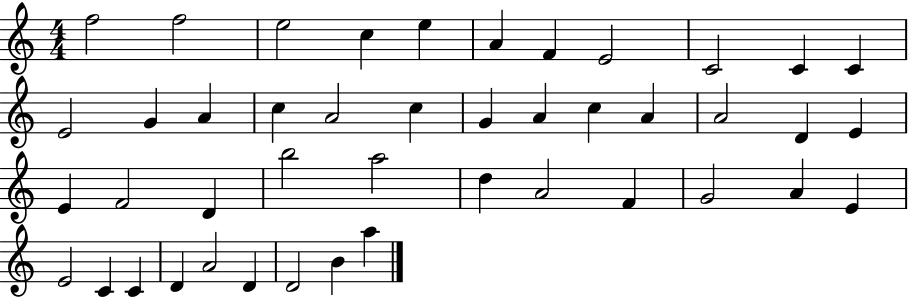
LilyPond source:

{
  \clef treble
  \numericTimeSignature
  \time 4/4
  \key c \major
  f''2 f''2 | e''2 c''4 e''4 | a'4 f'4 e'2 | c'2 c'4 c'4 | \break e'2 g'4 a'4 | c''4 a'2 c''4 | g'4 a'4 c''4 a'4 | a'2 d'4 e'4 | \break e'4 f'2 d'4 | b''2 a''2 | d''4 a'2 f'4 | g'2 a'4 e'4 | \break e'2 c'4 c'4 | d'4 a'2 d'4 | d'2 b'4 a''4 | \bar "|."
}